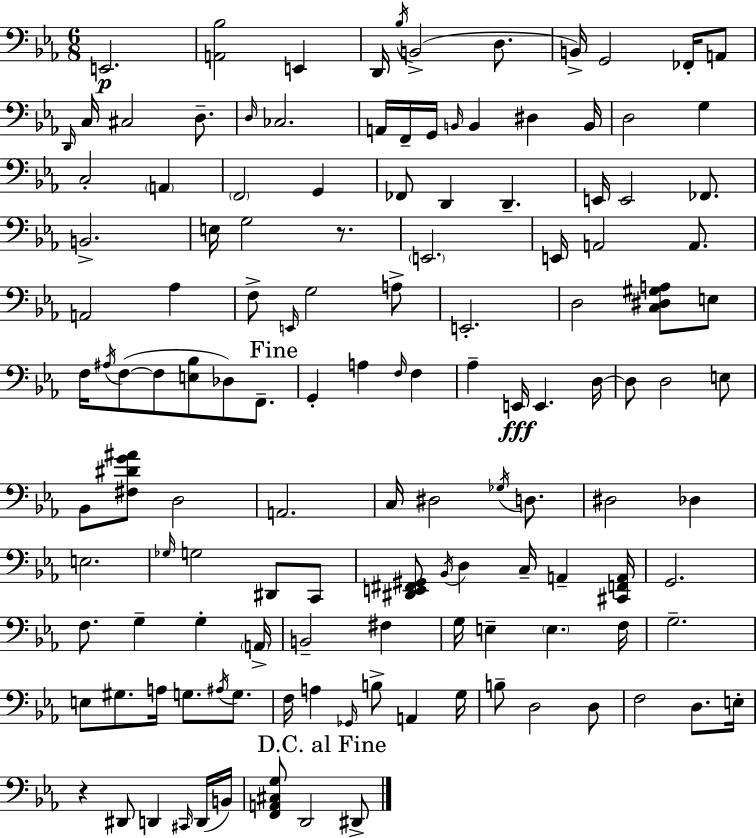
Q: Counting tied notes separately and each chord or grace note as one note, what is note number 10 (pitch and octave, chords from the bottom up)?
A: Fb2